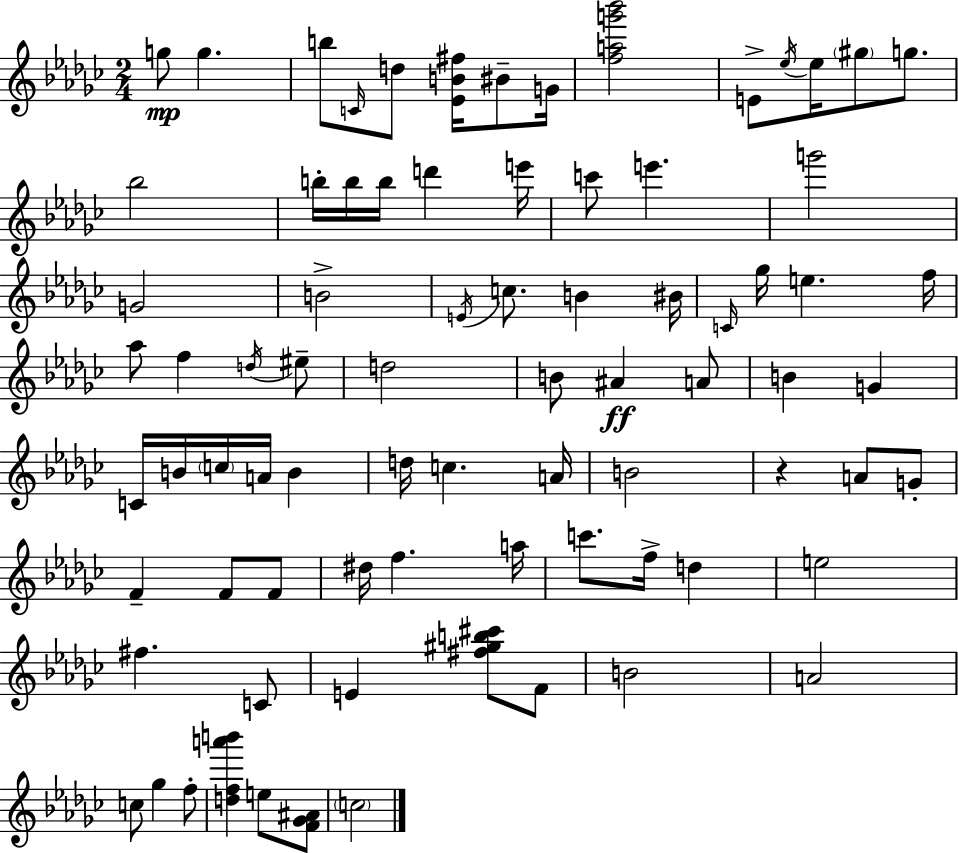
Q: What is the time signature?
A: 2/4